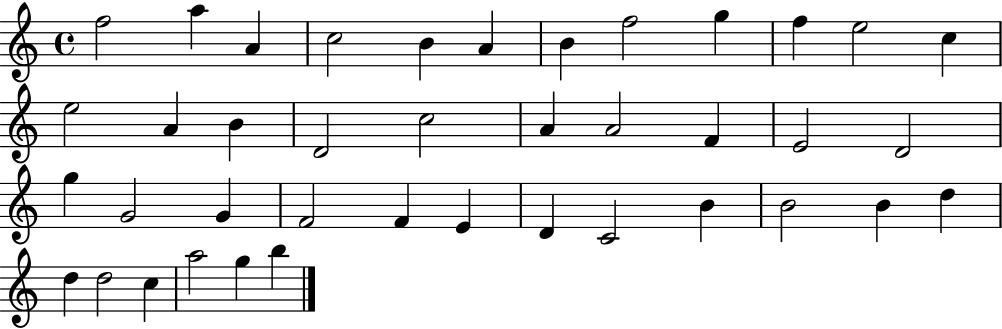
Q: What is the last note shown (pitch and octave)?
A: B5